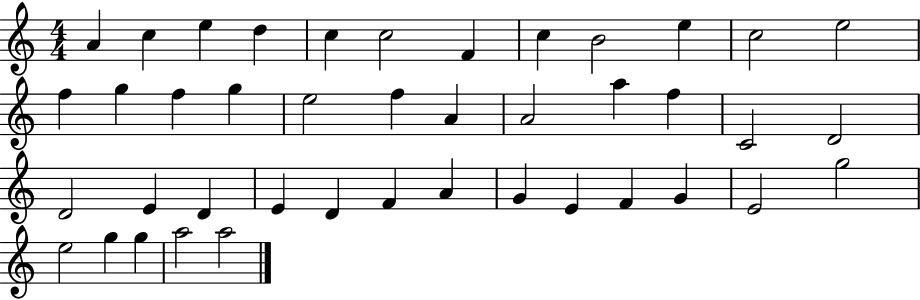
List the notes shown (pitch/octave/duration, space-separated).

A4/q C5/q E5/q D5/q C5/q C5/h F4/q C5/q B4/h E5/q C5/h E5/h F5/q G5/q F5/q G5/q E5/h F5/q A4/q A4/h A5/q F5/q C4/h D4/h D4/h E4/q D4/q E4/q D4/q F4/q A4/q G4/q E4/q F4/q G4/q E4/h G5/h E5/h G5/q G5/q A5/h A5/h